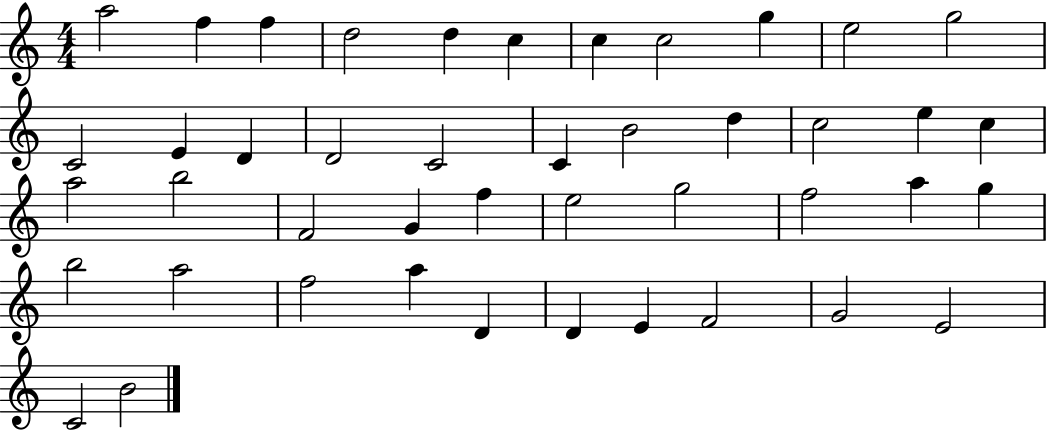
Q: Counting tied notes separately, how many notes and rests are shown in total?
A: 44